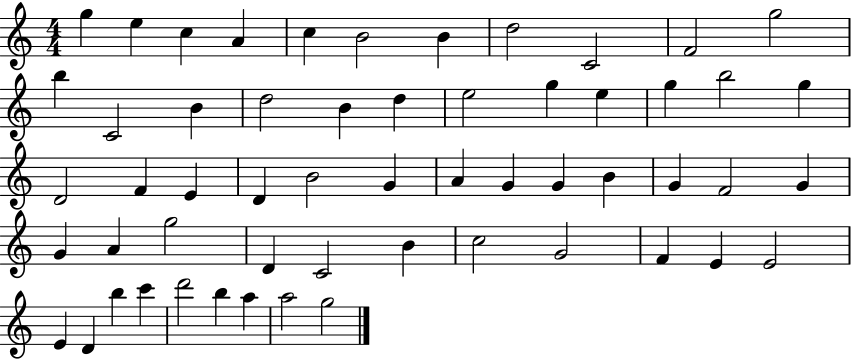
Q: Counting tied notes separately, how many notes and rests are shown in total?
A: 56